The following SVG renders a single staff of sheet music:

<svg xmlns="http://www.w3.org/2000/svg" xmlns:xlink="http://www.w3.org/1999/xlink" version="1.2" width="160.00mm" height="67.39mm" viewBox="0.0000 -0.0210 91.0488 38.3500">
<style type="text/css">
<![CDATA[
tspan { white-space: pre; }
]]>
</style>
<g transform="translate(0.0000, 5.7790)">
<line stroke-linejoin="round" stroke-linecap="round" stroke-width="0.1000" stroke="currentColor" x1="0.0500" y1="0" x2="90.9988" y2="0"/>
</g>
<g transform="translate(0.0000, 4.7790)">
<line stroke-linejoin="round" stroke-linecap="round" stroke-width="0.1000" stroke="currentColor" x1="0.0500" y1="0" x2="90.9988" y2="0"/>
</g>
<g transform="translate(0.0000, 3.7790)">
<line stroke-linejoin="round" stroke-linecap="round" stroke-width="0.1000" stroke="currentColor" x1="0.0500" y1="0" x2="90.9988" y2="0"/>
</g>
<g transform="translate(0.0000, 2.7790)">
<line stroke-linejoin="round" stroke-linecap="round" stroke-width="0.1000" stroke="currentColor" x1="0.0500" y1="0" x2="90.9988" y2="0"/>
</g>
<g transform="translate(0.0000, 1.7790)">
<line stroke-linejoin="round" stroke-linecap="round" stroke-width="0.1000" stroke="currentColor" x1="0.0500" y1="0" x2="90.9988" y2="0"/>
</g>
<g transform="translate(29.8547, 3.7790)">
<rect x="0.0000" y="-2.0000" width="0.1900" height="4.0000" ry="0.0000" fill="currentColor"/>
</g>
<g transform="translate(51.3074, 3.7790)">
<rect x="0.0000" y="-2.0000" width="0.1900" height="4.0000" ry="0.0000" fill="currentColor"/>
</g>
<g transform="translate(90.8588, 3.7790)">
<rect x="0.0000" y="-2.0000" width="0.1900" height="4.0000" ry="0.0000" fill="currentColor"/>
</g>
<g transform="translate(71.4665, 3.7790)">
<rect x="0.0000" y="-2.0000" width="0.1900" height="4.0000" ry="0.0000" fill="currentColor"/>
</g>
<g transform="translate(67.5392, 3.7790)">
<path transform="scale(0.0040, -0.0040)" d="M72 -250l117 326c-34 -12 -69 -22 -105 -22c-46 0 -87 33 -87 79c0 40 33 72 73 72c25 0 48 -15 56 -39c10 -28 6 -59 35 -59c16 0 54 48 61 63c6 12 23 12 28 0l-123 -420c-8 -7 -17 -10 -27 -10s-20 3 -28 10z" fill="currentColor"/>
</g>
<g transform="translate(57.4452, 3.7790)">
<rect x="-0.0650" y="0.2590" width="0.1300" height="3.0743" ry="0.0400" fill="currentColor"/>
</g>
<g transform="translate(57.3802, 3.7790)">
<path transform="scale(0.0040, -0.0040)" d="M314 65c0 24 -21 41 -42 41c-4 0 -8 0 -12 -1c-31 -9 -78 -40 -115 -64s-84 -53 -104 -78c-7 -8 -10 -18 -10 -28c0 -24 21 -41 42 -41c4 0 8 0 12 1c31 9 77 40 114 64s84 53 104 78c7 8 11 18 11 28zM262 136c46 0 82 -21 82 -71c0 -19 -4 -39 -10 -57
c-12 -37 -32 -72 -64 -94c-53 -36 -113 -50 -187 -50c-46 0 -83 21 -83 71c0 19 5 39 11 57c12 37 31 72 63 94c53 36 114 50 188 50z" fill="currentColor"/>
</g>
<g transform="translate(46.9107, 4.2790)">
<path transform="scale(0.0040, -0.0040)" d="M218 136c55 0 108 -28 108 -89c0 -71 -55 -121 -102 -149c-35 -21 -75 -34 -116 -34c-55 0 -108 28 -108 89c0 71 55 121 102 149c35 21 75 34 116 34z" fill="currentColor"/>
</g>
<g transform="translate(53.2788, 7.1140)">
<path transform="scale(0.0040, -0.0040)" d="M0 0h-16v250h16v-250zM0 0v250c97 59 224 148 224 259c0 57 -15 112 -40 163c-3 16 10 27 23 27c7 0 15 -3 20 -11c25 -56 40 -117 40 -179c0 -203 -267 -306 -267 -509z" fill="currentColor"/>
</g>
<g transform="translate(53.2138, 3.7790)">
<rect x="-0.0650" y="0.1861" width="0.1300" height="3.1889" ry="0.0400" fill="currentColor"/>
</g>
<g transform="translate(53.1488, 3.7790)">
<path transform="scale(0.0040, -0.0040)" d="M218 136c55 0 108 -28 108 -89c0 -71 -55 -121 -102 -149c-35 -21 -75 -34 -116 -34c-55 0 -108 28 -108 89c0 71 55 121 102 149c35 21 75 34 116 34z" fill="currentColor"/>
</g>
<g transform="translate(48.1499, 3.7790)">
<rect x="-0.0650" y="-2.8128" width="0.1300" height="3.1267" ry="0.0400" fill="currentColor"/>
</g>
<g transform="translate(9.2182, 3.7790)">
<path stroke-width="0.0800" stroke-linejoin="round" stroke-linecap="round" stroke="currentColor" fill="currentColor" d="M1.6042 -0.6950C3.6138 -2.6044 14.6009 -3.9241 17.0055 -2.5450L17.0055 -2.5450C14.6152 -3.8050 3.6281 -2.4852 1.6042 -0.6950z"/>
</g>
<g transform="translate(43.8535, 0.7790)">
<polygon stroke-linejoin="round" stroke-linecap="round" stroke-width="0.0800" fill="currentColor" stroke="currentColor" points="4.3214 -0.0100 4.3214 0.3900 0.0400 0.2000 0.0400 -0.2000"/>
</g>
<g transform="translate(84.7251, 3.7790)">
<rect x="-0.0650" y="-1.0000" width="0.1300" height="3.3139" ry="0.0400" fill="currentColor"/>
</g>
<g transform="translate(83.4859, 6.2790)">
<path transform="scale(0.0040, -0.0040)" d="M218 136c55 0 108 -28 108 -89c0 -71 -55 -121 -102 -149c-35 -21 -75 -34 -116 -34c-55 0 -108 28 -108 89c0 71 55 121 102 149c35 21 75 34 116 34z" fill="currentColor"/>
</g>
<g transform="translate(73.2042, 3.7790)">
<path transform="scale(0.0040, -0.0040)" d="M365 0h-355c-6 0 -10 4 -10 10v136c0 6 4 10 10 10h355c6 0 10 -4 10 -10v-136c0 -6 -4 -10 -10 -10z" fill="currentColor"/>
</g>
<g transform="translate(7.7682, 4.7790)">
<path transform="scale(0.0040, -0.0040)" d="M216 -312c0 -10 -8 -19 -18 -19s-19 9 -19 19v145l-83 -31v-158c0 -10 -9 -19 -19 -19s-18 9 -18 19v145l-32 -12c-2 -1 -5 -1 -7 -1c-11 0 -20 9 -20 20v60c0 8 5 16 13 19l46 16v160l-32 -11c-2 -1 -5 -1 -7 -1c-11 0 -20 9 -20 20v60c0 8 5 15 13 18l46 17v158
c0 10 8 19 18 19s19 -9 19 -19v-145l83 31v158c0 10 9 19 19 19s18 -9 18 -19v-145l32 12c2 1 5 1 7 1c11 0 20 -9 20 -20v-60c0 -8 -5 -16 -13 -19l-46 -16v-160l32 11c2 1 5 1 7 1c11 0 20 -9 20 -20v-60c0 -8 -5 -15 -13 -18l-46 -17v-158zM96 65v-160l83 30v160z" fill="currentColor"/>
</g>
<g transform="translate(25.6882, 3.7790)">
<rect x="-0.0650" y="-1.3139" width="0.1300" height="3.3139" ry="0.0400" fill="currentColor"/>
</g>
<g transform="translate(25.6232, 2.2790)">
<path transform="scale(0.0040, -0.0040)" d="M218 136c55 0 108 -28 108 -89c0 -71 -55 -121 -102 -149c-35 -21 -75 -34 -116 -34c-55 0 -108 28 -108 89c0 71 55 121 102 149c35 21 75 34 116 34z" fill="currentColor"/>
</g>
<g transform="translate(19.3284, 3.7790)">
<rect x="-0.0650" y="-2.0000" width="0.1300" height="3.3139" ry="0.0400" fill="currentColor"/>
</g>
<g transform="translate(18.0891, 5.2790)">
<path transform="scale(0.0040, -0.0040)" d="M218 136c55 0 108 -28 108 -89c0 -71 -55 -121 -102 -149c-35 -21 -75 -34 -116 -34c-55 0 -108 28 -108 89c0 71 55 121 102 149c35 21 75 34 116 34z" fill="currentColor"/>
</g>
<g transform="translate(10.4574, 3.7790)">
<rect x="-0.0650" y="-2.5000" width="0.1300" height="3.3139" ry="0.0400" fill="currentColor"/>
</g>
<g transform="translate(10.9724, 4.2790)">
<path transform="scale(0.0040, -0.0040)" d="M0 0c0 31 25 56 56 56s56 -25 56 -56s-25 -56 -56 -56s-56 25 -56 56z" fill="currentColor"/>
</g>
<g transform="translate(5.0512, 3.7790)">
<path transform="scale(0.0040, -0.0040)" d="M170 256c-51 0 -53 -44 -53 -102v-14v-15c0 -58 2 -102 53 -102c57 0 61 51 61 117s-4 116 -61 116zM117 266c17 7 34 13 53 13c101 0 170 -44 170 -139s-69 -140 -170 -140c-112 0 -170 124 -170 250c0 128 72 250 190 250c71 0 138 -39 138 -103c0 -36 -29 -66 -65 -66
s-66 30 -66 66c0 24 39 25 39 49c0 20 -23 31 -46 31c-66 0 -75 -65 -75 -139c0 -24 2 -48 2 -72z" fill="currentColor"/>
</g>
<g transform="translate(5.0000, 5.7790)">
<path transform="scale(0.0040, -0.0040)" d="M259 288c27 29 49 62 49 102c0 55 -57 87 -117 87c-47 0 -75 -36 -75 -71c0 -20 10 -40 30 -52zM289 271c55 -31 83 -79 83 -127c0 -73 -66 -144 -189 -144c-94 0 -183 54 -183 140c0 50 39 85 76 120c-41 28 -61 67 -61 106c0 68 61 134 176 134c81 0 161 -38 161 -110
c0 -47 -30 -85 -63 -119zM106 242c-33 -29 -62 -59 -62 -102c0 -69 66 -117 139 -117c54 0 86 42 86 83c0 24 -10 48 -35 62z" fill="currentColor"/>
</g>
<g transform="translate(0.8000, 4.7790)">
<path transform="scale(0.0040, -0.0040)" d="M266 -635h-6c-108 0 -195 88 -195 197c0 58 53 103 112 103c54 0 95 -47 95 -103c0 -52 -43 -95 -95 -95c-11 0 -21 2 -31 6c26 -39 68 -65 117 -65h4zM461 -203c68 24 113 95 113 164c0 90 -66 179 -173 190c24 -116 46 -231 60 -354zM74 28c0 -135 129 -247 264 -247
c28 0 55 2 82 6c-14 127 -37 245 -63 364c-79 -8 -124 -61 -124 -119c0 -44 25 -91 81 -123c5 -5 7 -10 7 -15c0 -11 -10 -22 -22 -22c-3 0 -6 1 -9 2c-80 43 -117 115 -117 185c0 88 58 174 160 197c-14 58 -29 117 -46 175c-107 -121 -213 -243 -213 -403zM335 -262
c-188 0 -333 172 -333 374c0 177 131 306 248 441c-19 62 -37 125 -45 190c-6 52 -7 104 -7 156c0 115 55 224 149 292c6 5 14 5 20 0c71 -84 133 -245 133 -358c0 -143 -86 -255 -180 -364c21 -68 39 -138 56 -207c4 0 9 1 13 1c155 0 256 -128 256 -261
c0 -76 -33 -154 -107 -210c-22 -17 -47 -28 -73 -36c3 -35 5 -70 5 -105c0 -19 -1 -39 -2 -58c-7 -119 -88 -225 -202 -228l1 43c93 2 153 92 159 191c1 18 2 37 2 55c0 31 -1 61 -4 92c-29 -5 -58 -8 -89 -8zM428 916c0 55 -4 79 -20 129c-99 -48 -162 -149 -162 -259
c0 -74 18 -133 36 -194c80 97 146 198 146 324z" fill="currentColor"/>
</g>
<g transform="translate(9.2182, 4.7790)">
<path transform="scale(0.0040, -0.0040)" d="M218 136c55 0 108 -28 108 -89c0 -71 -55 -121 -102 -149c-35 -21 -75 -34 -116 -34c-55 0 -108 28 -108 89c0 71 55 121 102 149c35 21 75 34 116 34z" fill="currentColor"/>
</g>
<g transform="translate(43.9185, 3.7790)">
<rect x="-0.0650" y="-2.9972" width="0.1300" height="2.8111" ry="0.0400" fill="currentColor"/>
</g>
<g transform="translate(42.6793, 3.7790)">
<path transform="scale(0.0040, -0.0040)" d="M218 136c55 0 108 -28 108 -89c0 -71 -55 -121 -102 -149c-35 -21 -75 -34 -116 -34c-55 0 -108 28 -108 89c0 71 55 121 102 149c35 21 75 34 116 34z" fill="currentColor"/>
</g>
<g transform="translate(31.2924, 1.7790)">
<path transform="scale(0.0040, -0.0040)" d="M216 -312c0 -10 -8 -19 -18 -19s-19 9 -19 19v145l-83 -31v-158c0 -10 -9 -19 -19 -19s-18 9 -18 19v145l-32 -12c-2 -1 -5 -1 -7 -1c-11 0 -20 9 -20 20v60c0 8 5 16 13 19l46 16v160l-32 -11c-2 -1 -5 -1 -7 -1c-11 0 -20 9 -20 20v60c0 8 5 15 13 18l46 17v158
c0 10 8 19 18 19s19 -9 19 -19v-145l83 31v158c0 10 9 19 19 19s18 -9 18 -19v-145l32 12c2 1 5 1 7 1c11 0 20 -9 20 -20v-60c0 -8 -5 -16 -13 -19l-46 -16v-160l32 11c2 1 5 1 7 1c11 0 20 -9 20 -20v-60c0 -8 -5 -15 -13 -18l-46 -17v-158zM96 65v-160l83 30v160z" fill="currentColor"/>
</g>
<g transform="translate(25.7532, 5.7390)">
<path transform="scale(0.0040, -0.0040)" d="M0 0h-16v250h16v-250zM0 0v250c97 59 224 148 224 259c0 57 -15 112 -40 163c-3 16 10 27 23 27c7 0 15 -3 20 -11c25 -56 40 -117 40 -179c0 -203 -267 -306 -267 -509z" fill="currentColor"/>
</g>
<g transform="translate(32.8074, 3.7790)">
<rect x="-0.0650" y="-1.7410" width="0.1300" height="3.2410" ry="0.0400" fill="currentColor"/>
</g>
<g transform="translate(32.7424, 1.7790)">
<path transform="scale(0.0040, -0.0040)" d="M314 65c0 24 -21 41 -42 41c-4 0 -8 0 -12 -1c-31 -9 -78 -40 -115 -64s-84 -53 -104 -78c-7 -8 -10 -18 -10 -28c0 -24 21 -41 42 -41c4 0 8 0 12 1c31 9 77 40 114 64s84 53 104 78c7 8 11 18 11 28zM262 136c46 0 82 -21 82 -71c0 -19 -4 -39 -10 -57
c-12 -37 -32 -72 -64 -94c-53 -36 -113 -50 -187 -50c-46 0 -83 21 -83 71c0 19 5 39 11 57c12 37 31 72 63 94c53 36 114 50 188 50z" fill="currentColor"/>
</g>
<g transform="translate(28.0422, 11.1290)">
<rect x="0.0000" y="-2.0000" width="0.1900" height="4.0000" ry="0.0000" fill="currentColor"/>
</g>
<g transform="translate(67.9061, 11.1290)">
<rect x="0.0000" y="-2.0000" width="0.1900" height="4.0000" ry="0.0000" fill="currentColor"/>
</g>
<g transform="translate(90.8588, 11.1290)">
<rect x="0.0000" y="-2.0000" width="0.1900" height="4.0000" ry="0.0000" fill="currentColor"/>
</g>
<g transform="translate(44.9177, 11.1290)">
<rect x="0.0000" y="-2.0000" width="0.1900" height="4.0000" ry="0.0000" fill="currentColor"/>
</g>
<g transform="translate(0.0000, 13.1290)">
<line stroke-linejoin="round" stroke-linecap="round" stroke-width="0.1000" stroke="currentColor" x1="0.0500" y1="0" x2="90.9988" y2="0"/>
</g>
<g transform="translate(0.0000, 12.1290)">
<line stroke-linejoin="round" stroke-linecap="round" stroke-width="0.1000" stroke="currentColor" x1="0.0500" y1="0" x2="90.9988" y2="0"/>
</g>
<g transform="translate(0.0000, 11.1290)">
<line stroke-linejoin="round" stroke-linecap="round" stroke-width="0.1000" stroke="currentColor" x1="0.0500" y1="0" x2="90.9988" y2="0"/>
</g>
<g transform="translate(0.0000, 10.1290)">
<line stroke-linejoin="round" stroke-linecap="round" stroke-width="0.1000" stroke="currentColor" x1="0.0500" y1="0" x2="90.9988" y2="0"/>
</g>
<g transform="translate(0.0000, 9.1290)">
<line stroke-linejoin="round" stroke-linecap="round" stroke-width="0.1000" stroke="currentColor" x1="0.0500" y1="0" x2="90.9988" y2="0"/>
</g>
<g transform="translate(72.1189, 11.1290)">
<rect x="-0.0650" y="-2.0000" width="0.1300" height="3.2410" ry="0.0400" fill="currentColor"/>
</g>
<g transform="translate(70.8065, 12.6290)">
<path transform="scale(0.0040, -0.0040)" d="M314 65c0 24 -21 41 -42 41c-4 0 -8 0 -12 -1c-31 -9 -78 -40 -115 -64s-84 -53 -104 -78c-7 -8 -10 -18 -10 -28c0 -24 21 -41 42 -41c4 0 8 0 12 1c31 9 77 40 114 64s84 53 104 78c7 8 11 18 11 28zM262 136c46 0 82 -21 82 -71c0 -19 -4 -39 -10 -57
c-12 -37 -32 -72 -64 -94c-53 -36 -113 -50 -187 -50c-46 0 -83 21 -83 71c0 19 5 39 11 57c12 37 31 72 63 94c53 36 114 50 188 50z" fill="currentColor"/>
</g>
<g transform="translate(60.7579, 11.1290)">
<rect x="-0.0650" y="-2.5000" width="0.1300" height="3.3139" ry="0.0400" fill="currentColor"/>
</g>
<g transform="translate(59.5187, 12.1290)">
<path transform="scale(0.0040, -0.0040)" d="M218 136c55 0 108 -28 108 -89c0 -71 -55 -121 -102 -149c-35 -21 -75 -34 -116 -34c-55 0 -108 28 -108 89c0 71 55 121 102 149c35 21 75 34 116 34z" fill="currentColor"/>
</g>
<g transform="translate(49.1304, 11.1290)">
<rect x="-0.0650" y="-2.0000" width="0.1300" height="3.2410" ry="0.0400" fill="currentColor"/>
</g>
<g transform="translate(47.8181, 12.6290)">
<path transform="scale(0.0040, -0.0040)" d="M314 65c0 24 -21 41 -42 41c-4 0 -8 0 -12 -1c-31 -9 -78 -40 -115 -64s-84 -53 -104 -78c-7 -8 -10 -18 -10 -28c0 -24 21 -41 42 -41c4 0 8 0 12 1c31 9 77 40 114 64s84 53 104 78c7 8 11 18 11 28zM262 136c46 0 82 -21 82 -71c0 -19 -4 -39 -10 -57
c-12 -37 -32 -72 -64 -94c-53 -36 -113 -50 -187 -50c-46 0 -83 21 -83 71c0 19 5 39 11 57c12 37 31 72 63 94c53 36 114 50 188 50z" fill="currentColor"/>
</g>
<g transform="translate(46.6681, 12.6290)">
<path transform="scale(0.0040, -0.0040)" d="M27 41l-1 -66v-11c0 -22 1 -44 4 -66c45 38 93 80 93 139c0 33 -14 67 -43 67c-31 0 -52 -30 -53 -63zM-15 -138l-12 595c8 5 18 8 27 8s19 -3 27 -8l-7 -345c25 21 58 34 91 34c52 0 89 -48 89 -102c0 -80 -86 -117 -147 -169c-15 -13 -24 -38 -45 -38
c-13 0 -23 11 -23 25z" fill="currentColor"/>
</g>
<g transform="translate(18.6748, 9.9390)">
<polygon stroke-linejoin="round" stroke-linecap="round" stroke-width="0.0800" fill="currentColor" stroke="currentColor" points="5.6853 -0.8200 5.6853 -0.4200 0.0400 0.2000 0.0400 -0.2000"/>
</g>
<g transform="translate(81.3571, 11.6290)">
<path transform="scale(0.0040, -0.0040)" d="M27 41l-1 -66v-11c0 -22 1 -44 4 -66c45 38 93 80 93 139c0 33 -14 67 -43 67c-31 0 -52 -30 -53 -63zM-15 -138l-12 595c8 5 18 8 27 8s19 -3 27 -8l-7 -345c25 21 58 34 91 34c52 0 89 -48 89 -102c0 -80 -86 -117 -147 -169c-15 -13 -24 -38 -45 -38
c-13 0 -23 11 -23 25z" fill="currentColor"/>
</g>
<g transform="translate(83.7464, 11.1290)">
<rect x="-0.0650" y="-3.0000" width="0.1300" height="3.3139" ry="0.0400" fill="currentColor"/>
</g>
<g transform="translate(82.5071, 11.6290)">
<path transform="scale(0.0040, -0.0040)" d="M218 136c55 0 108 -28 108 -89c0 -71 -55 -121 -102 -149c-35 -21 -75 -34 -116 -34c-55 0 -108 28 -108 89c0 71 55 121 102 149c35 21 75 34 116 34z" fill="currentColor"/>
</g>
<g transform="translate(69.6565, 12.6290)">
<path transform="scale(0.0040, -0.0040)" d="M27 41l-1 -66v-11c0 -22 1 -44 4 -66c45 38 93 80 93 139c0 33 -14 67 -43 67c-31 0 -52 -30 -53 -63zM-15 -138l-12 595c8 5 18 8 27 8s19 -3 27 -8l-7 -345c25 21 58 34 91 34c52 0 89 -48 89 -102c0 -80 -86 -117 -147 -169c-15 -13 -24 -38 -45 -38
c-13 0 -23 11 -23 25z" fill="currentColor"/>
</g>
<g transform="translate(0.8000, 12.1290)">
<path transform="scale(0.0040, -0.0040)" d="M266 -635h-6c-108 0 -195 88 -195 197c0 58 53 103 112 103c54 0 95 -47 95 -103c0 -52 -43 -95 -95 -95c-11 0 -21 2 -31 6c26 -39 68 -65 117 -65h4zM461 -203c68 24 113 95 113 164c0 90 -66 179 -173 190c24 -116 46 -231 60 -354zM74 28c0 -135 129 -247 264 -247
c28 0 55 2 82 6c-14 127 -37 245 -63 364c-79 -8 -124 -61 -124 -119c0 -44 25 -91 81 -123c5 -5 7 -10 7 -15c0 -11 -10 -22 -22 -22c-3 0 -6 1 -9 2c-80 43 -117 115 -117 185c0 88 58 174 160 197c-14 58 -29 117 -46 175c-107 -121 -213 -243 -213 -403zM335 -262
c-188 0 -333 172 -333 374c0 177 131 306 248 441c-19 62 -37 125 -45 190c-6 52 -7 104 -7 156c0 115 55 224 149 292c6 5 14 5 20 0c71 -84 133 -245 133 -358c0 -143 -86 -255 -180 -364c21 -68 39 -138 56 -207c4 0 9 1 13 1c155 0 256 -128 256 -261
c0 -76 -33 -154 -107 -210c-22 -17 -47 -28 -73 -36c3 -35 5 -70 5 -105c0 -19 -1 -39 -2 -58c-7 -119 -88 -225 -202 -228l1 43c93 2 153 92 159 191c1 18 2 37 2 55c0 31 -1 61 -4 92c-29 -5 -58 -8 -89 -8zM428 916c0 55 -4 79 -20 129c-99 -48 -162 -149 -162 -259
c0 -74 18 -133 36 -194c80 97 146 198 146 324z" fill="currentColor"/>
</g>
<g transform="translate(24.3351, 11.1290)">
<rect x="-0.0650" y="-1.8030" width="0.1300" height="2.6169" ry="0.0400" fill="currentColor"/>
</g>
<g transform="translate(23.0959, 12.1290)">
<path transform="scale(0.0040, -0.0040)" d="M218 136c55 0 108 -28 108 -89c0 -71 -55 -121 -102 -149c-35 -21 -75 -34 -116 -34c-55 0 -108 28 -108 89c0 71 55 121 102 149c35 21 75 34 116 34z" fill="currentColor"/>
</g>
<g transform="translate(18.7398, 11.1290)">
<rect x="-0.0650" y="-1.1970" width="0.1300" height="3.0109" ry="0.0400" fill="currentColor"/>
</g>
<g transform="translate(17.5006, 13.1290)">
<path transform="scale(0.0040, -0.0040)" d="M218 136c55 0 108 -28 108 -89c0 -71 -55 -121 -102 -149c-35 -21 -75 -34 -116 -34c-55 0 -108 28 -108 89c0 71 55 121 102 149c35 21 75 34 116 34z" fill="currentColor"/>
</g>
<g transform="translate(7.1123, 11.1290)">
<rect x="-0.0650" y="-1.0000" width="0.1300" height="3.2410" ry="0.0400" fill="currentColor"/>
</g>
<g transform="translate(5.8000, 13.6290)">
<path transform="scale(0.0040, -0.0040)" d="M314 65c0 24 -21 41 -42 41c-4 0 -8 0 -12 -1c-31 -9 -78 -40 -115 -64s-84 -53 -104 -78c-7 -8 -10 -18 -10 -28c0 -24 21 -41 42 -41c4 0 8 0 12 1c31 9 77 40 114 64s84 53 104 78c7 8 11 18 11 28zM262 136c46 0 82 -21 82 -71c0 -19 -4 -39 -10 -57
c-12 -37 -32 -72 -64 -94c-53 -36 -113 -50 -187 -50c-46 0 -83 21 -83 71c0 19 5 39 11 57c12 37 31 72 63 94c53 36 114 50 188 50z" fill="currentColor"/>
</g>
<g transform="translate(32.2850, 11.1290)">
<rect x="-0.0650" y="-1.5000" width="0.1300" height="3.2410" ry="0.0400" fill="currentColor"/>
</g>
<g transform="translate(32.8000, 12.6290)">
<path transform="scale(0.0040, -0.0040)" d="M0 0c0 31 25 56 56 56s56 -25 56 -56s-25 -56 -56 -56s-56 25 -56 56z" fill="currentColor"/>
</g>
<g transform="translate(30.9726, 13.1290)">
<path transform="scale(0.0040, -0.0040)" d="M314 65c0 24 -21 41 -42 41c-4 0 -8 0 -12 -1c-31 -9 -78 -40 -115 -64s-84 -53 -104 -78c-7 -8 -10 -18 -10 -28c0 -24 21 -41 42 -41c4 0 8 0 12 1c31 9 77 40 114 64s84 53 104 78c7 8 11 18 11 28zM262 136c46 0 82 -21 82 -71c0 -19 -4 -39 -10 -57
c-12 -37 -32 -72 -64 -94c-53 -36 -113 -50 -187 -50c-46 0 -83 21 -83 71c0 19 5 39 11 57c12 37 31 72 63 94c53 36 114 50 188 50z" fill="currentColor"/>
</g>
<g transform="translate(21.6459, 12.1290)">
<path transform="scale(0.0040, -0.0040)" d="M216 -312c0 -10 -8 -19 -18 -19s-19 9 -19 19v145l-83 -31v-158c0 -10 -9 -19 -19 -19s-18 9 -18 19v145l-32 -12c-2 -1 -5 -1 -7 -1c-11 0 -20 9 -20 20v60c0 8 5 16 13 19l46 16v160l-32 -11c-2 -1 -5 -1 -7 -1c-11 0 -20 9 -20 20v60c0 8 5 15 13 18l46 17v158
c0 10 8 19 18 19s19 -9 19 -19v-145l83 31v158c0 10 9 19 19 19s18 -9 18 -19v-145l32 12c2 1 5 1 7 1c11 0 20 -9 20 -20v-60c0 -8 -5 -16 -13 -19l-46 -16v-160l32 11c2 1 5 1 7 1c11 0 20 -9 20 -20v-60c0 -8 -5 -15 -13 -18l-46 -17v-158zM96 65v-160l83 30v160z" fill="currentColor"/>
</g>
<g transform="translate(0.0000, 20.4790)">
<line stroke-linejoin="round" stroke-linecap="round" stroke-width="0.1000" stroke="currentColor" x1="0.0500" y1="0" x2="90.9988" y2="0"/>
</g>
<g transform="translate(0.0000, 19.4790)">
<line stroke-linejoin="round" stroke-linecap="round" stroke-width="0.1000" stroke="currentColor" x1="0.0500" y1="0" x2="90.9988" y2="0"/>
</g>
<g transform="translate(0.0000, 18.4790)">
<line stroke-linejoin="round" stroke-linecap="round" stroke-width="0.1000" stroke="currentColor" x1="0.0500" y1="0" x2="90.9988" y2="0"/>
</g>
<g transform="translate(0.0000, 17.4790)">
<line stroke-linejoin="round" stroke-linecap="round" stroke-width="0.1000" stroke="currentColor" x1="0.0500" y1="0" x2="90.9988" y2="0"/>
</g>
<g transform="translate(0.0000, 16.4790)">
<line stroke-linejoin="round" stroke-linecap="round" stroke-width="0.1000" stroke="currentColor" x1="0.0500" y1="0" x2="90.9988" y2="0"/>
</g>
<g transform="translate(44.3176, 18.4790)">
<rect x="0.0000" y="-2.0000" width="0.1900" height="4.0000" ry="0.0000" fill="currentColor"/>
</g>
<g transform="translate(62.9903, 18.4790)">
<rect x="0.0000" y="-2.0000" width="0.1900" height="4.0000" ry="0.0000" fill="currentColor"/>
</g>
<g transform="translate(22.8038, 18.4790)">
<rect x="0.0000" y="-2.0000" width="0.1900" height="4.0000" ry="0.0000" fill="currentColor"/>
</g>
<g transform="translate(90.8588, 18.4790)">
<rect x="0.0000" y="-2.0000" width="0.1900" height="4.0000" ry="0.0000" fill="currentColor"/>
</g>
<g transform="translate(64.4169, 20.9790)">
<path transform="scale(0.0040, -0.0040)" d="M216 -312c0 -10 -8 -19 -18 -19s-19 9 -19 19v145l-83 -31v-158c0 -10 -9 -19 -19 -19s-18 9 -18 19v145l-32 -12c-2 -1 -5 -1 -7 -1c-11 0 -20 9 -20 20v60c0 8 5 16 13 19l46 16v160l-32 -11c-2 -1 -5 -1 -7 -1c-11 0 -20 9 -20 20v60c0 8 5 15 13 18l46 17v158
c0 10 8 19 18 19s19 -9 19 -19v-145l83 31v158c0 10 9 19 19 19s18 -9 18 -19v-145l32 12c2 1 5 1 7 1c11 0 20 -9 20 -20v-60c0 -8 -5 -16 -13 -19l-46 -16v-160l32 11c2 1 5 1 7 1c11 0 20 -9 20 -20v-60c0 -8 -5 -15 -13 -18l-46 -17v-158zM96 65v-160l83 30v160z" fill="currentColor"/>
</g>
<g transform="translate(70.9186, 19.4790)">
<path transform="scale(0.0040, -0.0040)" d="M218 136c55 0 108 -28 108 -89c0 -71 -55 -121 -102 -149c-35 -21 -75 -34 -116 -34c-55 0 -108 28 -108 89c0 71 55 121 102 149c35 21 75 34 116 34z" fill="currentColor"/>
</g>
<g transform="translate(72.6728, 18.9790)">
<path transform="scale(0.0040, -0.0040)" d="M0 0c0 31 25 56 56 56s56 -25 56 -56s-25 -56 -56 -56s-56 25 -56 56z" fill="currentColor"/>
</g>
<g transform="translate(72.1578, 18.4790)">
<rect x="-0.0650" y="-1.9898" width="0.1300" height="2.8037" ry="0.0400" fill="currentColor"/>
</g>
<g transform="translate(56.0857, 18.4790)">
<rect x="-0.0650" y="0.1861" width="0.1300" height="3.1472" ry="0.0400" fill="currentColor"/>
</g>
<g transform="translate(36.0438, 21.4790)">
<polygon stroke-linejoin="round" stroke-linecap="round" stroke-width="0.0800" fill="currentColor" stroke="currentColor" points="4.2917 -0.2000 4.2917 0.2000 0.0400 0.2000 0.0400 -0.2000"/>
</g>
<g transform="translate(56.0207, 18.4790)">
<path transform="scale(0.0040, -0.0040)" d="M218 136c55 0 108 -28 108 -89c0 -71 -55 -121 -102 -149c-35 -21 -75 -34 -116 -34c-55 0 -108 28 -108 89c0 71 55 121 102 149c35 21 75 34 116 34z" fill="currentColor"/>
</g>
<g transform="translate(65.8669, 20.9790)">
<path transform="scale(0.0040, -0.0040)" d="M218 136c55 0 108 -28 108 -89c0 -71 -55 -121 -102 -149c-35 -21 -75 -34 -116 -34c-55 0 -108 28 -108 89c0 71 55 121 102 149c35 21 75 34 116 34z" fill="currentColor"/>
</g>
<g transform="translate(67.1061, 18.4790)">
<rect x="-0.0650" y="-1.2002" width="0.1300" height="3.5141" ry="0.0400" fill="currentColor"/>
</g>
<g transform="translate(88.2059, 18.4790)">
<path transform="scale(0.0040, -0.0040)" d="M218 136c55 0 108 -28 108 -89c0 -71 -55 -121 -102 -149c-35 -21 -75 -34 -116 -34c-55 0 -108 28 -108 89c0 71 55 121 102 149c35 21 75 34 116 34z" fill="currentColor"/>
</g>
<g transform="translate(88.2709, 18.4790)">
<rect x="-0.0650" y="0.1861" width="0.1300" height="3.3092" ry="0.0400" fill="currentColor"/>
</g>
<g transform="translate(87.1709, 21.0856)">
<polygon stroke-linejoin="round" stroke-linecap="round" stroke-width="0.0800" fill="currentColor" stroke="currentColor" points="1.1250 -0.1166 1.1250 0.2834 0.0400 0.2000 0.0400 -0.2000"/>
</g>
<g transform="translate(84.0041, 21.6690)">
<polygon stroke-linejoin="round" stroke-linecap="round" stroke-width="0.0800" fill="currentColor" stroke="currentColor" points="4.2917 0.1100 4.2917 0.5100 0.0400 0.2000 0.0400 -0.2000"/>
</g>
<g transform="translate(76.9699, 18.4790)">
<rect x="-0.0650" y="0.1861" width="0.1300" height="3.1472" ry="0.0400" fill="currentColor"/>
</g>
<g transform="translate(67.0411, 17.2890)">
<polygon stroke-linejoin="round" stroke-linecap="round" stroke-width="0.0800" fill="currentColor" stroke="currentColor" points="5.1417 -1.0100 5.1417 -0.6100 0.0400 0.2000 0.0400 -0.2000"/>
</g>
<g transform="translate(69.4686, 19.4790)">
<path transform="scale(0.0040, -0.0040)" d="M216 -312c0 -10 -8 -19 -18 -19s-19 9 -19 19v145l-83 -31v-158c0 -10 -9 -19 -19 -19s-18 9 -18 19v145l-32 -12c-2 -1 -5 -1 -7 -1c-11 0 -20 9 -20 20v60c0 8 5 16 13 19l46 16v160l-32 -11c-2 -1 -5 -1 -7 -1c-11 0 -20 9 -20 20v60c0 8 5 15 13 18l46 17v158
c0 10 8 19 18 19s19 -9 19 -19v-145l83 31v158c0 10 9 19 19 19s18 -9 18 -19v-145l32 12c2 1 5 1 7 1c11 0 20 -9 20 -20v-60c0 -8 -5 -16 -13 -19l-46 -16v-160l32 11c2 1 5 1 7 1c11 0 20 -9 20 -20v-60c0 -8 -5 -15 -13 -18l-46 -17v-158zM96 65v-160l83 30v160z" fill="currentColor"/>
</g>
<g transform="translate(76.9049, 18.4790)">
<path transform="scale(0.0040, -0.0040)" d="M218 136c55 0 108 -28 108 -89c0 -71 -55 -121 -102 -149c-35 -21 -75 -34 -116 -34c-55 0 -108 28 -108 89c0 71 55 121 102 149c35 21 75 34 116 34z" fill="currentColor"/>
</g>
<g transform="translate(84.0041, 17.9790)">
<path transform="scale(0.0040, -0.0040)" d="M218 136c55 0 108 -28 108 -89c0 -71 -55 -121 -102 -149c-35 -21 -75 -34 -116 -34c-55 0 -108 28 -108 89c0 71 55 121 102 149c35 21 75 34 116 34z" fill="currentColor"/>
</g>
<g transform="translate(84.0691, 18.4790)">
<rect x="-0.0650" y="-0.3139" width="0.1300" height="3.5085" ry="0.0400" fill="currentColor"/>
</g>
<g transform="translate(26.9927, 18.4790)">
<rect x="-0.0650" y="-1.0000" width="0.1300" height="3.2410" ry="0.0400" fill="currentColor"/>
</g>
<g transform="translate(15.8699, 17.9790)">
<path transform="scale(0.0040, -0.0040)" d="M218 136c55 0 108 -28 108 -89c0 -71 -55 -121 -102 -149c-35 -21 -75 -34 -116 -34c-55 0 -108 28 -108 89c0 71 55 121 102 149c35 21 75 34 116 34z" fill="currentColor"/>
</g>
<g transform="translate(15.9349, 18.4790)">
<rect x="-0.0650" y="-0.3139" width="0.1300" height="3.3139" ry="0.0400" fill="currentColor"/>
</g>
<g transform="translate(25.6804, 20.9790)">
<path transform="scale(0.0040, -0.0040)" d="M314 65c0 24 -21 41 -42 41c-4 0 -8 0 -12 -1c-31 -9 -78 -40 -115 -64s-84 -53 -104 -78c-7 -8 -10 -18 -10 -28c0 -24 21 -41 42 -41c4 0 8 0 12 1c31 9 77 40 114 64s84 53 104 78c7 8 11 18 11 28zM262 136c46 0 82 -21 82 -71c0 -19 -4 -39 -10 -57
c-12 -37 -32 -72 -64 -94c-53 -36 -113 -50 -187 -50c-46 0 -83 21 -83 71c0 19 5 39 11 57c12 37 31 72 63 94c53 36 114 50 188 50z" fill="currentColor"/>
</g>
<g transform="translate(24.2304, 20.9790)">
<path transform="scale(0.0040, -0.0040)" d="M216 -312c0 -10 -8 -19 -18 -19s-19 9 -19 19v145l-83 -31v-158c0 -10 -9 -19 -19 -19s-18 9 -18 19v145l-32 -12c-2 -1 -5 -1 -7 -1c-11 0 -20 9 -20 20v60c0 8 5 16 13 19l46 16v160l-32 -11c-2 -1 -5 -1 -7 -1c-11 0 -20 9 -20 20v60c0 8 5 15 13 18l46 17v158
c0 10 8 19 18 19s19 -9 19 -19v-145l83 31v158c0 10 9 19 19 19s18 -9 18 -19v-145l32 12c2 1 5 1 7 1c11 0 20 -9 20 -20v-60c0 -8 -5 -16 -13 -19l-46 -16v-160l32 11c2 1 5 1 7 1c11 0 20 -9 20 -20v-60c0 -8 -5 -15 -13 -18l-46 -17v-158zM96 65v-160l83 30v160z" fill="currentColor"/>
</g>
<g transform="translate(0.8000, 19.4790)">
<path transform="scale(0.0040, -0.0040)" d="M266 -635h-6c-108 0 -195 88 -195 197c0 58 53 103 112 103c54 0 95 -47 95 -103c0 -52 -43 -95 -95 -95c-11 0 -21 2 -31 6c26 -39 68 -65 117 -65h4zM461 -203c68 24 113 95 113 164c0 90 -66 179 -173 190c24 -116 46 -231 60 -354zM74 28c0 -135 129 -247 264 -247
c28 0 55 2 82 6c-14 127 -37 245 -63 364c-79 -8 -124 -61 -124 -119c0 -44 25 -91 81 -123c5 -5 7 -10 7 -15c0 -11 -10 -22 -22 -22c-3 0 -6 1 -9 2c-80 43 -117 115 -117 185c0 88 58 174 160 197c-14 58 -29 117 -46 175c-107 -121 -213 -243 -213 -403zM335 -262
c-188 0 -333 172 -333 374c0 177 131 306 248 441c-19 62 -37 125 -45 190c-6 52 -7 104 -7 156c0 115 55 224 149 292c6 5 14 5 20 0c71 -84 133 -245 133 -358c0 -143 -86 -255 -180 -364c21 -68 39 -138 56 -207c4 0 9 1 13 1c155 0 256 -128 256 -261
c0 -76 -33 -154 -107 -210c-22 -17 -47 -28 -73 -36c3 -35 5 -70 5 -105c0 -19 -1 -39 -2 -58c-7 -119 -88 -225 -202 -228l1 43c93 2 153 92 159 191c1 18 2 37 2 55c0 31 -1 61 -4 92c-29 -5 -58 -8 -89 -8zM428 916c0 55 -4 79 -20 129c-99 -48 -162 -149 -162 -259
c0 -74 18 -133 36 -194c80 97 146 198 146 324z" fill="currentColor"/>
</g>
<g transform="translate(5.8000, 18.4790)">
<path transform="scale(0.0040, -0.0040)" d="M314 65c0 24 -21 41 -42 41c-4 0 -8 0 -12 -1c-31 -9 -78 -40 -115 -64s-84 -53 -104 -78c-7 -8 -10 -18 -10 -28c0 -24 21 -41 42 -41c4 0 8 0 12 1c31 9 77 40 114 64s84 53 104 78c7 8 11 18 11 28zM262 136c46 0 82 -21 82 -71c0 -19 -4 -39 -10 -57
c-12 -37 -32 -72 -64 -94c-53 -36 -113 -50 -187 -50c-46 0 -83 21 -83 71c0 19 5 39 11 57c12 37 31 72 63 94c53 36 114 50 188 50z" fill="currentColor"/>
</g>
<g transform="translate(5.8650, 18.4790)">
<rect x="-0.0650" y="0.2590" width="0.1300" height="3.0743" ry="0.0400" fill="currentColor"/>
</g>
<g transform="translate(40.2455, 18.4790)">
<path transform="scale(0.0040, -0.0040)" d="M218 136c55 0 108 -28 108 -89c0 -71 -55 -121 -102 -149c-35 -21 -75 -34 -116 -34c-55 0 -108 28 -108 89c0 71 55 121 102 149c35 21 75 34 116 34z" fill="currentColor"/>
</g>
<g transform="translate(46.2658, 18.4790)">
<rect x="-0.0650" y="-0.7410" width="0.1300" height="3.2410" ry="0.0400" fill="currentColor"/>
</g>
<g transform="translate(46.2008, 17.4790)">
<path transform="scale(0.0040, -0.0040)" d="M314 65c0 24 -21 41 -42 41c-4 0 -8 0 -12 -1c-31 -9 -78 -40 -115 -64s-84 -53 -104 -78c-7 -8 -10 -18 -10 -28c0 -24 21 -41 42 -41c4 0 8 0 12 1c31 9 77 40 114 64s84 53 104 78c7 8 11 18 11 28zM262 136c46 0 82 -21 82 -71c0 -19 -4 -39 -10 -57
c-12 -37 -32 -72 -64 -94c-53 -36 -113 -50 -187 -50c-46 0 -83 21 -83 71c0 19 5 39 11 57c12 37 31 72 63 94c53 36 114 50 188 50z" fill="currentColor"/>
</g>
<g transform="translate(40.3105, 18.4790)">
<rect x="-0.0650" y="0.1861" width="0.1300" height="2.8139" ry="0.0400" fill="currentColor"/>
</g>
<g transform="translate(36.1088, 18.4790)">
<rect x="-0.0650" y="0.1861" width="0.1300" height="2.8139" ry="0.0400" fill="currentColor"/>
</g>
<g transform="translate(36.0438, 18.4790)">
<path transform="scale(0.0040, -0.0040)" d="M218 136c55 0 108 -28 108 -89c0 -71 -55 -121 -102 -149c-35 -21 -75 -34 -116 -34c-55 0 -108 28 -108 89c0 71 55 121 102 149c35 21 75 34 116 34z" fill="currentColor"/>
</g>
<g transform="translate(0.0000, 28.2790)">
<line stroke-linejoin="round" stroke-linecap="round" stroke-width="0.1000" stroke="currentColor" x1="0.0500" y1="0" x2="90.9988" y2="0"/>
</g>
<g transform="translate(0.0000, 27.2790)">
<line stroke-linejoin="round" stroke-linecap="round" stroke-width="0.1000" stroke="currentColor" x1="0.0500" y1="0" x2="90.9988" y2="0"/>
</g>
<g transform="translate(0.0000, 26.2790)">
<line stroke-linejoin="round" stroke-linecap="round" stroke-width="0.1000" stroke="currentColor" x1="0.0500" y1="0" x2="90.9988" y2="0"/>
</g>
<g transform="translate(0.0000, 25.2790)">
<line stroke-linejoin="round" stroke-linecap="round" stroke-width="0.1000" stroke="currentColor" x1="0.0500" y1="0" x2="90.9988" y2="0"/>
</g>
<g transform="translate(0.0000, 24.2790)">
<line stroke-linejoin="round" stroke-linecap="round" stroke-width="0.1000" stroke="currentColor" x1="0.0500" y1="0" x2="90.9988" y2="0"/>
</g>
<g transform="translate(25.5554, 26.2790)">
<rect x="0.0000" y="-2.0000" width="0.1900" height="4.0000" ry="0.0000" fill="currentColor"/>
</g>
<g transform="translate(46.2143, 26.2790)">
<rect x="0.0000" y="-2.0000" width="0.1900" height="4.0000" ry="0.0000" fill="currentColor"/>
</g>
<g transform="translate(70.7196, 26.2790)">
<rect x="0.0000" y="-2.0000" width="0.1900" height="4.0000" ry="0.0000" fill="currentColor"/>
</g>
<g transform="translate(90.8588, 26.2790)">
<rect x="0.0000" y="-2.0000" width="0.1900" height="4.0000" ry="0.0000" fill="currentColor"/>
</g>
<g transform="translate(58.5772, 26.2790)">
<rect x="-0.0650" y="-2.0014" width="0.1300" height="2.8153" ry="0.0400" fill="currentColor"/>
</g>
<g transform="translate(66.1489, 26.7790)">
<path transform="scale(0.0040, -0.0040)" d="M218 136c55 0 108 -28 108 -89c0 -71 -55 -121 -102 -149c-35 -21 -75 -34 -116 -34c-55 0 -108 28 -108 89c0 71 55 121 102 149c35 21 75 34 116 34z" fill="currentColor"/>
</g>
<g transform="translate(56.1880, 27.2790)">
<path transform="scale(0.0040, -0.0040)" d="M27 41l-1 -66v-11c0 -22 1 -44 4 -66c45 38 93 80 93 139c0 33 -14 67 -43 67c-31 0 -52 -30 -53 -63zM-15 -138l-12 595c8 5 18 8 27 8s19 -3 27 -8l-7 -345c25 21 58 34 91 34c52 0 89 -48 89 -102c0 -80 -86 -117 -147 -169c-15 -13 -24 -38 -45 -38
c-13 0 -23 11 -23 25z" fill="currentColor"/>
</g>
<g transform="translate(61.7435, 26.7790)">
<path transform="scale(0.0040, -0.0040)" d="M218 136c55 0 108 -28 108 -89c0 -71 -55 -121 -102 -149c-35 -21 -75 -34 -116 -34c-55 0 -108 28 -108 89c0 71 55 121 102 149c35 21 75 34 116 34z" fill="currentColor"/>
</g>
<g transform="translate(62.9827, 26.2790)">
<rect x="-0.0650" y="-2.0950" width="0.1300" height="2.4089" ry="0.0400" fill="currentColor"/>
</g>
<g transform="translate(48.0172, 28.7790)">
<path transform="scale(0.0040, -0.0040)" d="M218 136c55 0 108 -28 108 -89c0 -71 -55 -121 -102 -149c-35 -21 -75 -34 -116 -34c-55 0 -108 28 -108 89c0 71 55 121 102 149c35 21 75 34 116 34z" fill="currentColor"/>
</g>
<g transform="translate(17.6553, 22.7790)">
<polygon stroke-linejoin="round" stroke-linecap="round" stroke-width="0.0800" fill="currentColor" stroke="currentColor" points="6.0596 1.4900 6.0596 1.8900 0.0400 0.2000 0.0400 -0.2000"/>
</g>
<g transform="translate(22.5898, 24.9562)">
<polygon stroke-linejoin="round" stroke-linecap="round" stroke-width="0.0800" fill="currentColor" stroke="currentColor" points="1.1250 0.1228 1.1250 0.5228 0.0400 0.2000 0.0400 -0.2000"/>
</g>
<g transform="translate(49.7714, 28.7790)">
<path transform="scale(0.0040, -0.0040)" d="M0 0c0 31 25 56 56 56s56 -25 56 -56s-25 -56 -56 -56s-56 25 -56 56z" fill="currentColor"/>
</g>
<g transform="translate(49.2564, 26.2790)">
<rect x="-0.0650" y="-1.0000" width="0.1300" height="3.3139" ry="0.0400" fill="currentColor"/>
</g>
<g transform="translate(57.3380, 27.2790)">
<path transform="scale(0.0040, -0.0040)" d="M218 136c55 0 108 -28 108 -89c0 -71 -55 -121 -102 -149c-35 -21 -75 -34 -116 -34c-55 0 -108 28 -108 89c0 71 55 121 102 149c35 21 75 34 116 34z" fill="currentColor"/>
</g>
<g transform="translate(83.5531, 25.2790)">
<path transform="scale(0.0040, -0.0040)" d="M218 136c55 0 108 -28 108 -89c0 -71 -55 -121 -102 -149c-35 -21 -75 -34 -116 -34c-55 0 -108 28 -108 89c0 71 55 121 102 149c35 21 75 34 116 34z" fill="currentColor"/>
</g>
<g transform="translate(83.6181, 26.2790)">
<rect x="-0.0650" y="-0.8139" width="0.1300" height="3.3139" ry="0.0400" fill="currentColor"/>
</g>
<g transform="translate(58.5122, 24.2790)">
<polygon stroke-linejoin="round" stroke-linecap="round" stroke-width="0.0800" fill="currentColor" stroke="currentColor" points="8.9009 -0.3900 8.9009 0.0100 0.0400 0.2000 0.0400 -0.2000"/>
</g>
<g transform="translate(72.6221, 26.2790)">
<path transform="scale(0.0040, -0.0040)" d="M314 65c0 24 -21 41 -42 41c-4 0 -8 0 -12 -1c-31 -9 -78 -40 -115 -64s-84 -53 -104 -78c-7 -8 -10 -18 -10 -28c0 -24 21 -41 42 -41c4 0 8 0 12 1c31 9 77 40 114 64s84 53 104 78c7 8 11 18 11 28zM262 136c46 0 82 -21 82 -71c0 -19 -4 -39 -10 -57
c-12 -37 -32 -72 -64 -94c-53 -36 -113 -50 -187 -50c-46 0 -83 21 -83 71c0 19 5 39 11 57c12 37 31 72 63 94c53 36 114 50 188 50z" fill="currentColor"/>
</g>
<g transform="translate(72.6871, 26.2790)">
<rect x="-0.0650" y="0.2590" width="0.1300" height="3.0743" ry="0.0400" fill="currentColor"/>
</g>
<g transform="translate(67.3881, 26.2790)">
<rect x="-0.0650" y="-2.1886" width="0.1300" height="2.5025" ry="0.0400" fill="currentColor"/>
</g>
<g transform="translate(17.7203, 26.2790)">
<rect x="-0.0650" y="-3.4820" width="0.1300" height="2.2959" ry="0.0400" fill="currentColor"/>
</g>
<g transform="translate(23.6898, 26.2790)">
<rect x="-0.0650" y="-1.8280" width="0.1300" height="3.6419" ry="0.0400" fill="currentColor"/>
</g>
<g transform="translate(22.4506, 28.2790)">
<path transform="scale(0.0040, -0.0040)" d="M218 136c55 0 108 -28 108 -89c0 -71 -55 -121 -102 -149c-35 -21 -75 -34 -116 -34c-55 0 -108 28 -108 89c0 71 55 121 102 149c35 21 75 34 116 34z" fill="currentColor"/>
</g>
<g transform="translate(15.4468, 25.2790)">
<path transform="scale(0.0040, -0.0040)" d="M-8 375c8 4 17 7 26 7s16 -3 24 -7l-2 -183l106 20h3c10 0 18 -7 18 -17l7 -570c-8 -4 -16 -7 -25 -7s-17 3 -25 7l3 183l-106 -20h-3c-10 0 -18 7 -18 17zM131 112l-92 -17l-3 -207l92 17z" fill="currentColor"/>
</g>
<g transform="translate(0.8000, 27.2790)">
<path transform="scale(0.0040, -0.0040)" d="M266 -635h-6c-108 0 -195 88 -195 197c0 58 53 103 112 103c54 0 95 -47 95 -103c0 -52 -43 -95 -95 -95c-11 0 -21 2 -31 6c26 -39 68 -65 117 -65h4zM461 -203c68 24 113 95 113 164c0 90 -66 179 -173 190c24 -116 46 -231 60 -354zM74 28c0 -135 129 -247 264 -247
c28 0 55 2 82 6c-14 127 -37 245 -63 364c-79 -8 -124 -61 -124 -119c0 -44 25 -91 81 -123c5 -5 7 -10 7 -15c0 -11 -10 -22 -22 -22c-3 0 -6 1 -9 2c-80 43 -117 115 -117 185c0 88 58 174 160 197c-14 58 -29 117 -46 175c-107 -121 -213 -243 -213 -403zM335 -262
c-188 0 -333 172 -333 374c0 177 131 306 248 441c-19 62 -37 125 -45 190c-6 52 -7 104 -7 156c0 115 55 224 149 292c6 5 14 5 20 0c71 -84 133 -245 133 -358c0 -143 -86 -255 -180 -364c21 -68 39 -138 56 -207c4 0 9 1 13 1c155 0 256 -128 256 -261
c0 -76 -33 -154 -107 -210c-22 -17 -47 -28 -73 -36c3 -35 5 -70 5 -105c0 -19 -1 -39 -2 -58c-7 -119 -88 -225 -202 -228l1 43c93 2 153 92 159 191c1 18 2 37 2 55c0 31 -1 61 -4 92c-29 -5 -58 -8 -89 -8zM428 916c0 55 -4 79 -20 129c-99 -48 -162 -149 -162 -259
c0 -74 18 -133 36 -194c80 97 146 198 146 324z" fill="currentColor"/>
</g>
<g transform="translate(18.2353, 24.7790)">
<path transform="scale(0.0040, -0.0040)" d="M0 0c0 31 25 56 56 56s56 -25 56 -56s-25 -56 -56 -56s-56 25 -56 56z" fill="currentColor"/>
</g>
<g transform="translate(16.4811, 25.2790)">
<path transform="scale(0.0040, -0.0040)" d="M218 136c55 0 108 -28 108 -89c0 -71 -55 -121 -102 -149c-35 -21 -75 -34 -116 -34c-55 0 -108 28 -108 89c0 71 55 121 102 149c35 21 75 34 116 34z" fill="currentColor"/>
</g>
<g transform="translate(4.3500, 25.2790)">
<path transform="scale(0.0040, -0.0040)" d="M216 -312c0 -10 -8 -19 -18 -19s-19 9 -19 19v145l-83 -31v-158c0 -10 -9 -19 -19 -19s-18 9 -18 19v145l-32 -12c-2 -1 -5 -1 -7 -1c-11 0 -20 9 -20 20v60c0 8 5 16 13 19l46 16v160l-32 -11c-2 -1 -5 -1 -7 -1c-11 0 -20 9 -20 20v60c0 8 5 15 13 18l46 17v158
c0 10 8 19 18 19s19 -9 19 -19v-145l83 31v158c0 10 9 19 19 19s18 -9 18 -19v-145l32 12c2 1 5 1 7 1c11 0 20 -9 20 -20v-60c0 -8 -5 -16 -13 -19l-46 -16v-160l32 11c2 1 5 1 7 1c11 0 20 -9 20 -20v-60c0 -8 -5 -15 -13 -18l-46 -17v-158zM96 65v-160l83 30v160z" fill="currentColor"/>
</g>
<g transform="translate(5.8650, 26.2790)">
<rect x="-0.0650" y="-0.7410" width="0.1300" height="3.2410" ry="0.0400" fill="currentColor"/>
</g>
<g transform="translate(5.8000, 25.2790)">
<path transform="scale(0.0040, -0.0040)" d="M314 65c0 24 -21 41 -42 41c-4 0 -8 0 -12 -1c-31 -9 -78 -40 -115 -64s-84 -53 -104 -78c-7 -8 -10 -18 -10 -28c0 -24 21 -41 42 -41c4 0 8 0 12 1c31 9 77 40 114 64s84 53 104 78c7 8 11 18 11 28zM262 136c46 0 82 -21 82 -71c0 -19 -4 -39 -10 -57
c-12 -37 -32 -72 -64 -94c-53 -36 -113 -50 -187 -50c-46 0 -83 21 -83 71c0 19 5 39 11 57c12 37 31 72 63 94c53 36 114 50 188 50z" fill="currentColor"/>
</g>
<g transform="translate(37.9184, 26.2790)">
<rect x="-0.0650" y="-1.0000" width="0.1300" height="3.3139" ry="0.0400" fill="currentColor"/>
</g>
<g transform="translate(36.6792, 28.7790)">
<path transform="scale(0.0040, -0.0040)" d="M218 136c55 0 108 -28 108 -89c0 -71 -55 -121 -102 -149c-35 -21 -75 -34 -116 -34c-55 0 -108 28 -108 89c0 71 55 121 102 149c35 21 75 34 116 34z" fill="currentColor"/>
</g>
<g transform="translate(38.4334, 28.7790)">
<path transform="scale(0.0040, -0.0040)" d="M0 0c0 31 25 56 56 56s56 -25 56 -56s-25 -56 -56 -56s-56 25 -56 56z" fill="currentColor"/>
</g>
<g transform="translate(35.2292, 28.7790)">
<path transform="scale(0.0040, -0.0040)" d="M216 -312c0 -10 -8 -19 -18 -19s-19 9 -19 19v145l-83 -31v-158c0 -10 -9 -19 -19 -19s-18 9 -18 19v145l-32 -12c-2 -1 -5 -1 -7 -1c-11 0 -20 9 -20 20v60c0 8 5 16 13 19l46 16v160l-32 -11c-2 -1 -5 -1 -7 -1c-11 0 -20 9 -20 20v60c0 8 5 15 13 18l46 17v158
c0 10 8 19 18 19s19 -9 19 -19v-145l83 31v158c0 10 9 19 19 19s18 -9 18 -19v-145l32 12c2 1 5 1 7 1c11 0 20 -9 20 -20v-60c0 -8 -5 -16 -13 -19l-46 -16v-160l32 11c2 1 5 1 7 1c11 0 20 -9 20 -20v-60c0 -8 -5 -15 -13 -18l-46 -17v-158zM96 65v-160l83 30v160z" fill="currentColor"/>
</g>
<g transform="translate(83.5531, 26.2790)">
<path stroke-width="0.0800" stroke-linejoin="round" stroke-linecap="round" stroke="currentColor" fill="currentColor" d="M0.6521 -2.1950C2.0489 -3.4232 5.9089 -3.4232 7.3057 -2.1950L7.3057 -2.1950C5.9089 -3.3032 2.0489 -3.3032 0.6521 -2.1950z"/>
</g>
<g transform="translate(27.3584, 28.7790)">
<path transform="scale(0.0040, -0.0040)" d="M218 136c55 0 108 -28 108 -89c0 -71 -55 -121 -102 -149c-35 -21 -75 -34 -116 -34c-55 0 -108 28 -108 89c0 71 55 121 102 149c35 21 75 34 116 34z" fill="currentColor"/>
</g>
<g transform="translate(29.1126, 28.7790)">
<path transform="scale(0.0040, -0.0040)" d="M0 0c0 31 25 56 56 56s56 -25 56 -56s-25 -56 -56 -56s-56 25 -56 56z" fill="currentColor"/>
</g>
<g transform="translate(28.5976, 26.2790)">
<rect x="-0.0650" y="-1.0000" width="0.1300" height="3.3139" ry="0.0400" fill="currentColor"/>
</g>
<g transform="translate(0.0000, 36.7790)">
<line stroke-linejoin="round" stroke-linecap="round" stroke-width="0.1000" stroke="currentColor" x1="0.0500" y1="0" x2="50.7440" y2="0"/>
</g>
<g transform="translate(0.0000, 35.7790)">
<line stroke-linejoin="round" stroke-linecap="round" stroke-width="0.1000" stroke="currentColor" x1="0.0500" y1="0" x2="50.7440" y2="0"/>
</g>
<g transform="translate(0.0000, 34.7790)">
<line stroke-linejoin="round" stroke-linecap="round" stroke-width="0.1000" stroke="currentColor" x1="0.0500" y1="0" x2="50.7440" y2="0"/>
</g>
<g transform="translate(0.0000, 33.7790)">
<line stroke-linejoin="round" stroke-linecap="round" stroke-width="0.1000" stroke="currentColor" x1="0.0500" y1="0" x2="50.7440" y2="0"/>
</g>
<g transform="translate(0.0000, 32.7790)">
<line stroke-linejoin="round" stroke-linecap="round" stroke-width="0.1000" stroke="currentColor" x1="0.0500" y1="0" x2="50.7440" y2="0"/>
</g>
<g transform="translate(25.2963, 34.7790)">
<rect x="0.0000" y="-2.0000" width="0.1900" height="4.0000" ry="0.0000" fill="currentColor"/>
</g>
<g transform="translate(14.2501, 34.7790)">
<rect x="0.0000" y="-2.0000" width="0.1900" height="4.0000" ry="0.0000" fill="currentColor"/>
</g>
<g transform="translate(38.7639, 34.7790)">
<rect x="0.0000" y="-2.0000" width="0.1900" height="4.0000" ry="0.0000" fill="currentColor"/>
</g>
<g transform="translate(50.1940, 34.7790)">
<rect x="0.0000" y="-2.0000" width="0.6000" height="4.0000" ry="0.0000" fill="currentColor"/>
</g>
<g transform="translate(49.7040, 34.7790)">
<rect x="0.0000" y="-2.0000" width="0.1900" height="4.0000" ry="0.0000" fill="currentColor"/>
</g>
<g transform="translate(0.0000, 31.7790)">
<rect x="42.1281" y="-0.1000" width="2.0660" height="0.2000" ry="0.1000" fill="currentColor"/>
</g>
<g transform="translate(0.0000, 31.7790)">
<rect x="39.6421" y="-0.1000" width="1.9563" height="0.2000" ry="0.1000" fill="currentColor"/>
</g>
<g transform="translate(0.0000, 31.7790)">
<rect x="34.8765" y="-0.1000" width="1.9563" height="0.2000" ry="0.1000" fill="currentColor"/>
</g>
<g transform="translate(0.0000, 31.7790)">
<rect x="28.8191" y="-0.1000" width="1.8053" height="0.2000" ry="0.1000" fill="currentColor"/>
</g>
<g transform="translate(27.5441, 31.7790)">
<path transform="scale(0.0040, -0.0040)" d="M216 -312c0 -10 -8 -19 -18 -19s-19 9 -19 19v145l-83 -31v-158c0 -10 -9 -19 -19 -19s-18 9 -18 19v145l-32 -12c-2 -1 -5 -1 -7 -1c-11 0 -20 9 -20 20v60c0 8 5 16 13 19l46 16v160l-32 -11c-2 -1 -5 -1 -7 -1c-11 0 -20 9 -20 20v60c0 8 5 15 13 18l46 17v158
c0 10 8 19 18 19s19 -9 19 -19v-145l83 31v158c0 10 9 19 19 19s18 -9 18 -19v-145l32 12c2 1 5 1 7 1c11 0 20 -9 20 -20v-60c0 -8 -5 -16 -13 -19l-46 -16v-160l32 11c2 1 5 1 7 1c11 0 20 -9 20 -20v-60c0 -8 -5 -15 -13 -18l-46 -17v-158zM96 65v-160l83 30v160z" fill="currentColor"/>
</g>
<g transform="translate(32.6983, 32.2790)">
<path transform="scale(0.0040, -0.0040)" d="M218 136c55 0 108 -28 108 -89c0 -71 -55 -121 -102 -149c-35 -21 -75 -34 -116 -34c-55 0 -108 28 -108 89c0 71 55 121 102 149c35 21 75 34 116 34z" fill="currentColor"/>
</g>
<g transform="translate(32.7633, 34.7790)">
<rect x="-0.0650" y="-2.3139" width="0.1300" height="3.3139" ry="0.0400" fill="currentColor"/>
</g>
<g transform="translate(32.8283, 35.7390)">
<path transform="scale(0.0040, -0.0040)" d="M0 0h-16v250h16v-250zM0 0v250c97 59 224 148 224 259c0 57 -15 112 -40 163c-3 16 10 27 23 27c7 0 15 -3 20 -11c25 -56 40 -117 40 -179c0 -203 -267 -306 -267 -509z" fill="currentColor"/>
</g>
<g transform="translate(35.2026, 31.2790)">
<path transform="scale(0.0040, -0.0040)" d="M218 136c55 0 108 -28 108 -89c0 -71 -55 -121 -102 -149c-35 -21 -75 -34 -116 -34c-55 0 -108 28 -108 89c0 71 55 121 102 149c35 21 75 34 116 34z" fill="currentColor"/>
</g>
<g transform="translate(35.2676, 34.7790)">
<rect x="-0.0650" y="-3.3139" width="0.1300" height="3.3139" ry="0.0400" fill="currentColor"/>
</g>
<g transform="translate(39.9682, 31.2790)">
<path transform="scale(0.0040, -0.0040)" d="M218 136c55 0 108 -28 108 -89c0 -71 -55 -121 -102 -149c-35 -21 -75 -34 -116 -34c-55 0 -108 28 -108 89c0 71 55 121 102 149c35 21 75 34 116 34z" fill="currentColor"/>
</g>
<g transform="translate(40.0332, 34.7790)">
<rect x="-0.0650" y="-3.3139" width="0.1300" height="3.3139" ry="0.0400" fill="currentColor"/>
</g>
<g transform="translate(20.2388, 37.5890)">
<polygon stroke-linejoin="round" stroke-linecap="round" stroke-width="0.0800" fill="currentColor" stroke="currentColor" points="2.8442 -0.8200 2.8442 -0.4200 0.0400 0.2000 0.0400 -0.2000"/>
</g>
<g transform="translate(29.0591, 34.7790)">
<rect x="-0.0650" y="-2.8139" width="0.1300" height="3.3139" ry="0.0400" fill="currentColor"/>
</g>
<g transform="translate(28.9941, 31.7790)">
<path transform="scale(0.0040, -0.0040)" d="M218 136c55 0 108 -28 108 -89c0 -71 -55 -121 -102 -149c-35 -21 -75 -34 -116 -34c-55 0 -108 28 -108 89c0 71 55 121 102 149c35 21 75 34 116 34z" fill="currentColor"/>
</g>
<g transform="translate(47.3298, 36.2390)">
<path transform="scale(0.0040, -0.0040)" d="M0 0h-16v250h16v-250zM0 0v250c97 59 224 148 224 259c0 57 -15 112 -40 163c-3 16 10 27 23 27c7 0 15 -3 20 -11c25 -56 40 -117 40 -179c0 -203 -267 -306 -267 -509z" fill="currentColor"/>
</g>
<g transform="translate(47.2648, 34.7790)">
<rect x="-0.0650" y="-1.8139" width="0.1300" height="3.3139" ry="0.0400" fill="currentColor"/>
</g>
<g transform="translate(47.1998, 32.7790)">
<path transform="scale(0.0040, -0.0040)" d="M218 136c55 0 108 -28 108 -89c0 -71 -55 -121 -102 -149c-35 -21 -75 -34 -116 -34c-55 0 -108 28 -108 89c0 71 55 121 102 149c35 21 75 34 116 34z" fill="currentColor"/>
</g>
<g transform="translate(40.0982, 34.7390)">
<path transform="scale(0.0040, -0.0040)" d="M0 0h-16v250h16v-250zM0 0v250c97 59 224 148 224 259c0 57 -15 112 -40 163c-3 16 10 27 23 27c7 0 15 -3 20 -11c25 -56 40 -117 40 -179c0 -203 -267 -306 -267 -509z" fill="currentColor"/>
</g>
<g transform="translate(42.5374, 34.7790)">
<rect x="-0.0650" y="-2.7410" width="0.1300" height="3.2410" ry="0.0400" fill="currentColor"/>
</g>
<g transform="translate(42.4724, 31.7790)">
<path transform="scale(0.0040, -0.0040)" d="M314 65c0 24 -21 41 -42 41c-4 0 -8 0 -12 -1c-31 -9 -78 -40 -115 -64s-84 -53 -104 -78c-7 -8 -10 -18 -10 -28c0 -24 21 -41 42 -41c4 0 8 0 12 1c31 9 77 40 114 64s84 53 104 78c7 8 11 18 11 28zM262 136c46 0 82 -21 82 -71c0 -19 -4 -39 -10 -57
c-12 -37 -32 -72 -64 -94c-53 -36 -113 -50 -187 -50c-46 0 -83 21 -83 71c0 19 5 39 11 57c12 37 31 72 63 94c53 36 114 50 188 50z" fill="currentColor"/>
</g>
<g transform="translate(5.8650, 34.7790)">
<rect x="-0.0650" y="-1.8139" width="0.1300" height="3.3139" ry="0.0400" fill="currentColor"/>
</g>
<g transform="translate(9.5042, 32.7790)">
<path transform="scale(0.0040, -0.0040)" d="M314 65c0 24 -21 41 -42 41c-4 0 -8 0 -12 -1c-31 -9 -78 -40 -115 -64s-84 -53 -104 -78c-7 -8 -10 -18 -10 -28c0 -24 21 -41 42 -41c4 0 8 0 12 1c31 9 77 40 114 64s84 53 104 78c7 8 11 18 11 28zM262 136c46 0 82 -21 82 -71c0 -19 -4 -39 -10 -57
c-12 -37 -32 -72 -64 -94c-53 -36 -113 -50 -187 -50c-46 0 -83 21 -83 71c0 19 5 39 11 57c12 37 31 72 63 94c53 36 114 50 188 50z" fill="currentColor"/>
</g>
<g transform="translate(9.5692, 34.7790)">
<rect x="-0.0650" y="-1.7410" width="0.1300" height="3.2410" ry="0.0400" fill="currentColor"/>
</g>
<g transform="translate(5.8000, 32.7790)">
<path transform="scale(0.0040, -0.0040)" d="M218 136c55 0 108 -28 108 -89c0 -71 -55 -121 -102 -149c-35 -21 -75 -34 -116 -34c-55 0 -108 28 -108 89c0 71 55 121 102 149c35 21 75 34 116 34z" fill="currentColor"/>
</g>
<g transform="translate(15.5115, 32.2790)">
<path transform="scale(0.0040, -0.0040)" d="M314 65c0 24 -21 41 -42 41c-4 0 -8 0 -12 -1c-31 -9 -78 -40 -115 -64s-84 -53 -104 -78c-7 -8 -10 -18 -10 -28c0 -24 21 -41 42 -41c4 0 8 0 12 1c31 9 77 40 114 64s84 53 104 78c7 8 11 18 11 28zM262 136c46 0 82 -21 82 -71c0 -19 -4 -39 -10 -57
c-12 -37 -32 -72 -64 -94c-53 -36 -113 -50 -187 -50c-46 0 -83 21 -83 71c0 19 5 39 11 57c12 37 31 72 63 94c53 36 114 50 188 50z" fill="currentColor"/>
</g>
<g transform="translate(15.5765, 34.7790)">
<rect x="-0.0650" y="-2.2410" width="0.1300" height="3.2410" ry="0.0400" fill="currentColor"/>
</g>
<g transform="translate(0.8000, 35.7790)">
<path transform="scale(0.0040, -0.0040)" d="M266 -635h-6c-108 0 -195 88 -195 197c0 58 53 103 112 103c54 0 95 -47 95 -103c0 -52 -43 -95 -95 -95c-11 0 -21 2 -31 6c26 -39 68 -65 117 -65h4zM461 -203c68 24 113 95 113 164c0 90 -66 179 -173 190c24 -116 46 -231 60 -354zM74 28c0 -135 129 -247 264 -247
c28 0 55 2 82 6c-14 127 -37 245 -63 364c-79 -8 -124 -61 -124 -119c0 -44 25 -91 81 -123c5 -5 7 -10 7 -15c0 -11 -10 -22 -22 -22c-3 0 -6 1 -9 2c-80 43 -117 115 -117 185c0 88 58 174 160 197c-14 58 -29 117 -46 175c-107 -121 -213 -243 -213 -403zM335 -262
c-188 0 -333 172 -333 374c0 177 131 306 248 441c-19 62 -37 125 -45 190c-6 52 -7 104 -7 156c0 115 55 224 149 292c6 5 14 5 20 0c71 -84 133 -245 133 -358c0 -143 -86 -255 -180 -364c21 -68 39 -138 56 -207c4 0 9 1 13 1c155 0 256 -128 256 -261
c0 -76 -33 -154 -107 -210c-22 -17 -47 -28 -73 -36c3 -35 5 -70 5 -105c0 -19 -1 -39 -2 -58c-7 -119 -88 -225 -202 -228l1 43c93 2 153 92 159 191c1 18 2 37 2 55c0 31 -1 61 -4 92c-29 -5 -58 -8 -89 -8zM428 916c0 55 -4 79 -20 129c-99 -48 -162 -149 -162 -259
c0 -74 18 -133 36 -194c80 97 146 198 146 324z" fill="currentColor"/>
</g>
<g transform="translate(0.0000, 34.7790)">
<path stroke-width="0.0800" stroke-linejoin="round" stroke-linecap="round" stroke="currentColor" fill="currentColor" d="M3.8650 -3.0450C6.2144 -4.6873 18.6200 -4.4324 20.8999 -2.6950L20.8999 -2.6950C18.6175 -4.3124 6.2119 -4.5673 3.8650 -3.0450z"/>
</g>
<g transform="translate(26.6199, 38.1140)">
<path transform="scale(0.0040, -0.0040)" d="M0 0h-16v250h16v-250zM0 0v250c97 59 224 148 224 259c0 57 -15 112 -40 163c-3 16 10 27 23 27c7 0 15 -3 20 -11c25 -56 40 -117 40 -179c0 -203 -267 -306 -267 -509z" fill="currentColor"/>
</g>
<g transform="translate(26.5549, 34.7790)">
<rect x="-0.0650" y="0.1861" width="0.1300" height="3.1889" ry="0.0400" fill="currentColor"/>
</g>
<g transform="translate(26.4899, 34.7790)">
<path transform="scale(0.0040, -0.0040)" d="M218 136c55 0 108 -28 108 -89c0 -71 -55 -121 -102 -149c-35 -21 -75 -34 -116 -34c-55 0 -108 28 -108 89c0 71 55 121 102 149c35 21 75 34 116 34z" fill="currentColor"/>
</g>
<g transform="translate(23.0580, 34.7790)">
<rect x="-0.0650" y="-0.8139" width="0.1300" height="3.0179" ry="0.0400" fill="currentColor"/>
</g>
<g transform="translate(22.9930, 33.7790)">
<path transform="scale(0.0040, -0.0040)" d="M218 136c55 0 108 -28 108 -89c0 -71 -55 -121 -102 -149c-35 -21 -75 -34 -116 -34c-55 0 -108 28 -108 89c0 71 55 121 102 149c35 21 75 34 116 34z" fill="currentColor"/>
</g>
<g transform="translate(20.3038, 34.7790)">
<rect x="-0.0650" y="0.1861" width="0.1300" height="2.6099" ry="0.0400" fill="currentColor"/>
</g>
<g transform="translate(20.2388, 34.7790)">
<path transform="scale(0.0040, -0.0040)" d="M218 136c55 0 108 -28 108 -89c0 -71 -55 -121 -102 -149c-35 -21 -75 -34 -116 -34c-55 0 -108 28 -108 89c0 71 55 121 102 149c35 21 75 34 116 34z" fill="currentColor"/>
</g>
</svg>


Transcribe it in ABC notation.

X:1
T:
M:6/8
L:1/8
K:C
(^G3 F2 e) | ^f4 B A | B B4 z | z4 D2 |
D4 E ^G | E6 | _F4 G2 | _F4 _A2 |
B4 c2 | ^D4 B B | d4 B2 | ^D ^G3/2 B2 c B/2 |
^d4 =d3/2 E/2 | D3 ^D3 | D3 _G A A | B4 (d2 |
f2 f4 | g4 B) d | B ^a2 g b2 | b a4 f |]